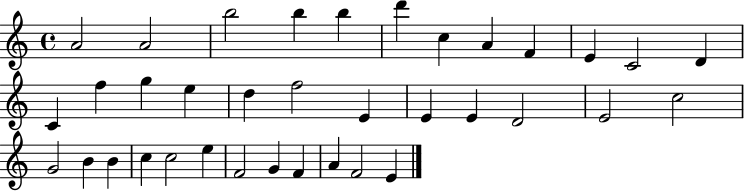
A4/h A4/h B5/h B5/q B5/q D6/q C5/q A4/q F4/q E4/q C4/h D4/q C4/q F5/q G5/q E5/q D5/q F5/h E4/q E4/q E4/q D4/h E4/h C5/h G4/h B4/q B4/q C5/q C5/h E5/q F4/h G4/q F4/q A4/q F4/h E4/q